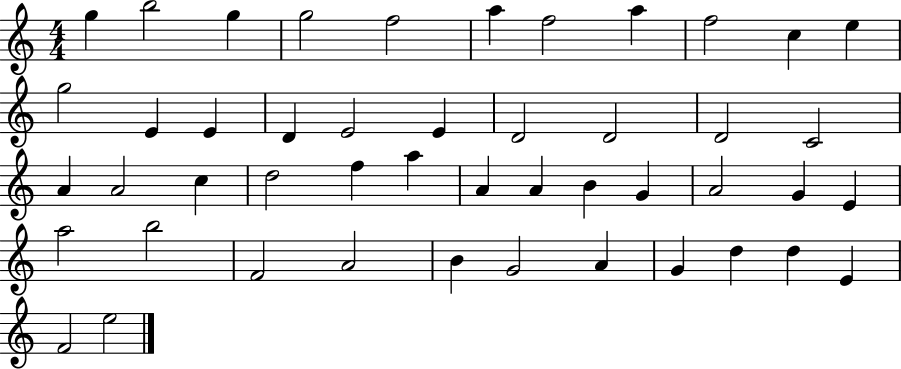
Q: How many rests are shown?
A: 0